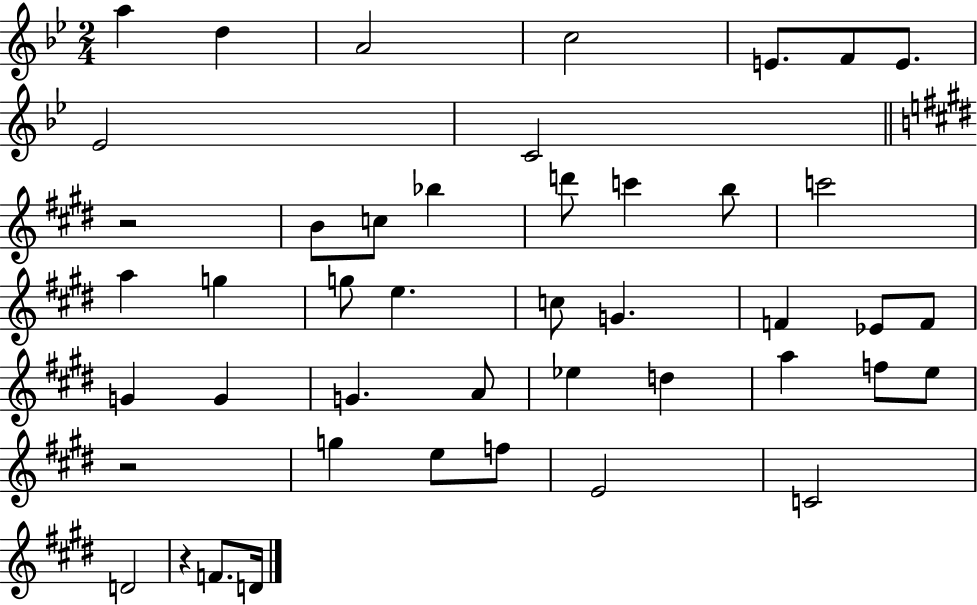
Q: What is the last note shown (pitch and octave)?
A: D4